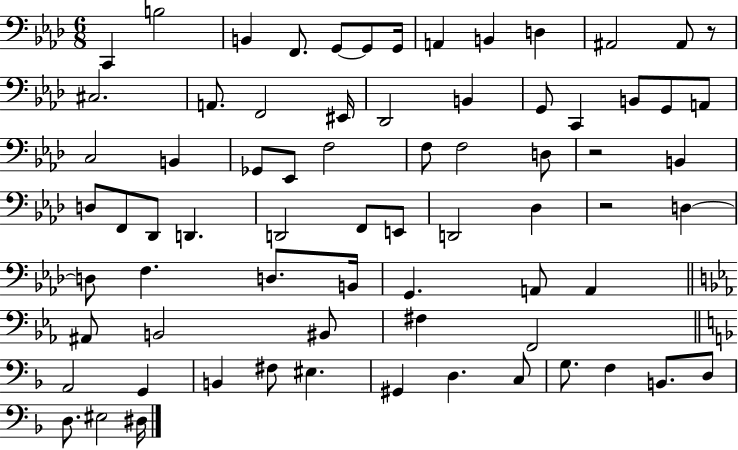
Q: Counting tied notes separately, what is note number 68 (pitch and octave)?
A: E#3